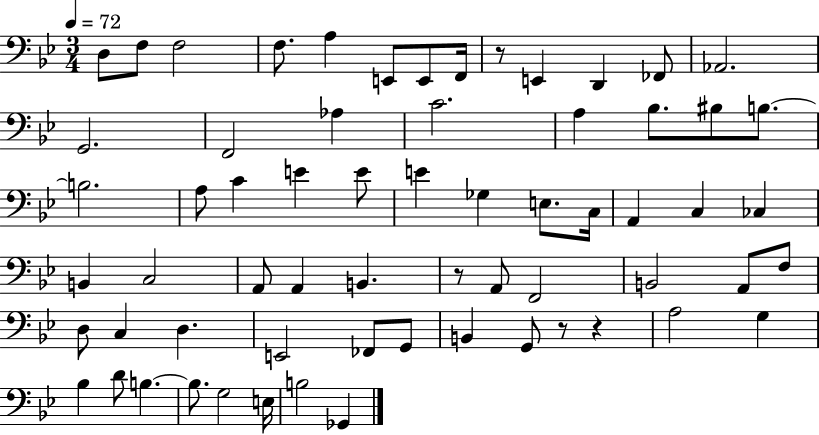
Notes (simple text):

D3/e F3/e F3/h F3/e. A3/q E2/e E2/e F2/s R/e E2/q D2/q Fb2/e Ab2/h. G2/h. F2/h Ab3/q C4/h. A3/q Bb3/e. B#3/e B3/e. B3/h. A3/e C4/q E4/q E4/e E4/q Gb3/q E3/e. C3/s A2/q C3/q Cb3/q B2/q C3/h A2/e A2/q B2/q. R/e A2/e F2/h B2/h A2/e F3/e D3/e C3/q D3/q. E2/h Fb2/e G2/e B2/q G2/e R/e R/q A3/h G3/q Bb3/q D4/e B3/q. B3/e. G3/h E3/s B3/h Gb2/q